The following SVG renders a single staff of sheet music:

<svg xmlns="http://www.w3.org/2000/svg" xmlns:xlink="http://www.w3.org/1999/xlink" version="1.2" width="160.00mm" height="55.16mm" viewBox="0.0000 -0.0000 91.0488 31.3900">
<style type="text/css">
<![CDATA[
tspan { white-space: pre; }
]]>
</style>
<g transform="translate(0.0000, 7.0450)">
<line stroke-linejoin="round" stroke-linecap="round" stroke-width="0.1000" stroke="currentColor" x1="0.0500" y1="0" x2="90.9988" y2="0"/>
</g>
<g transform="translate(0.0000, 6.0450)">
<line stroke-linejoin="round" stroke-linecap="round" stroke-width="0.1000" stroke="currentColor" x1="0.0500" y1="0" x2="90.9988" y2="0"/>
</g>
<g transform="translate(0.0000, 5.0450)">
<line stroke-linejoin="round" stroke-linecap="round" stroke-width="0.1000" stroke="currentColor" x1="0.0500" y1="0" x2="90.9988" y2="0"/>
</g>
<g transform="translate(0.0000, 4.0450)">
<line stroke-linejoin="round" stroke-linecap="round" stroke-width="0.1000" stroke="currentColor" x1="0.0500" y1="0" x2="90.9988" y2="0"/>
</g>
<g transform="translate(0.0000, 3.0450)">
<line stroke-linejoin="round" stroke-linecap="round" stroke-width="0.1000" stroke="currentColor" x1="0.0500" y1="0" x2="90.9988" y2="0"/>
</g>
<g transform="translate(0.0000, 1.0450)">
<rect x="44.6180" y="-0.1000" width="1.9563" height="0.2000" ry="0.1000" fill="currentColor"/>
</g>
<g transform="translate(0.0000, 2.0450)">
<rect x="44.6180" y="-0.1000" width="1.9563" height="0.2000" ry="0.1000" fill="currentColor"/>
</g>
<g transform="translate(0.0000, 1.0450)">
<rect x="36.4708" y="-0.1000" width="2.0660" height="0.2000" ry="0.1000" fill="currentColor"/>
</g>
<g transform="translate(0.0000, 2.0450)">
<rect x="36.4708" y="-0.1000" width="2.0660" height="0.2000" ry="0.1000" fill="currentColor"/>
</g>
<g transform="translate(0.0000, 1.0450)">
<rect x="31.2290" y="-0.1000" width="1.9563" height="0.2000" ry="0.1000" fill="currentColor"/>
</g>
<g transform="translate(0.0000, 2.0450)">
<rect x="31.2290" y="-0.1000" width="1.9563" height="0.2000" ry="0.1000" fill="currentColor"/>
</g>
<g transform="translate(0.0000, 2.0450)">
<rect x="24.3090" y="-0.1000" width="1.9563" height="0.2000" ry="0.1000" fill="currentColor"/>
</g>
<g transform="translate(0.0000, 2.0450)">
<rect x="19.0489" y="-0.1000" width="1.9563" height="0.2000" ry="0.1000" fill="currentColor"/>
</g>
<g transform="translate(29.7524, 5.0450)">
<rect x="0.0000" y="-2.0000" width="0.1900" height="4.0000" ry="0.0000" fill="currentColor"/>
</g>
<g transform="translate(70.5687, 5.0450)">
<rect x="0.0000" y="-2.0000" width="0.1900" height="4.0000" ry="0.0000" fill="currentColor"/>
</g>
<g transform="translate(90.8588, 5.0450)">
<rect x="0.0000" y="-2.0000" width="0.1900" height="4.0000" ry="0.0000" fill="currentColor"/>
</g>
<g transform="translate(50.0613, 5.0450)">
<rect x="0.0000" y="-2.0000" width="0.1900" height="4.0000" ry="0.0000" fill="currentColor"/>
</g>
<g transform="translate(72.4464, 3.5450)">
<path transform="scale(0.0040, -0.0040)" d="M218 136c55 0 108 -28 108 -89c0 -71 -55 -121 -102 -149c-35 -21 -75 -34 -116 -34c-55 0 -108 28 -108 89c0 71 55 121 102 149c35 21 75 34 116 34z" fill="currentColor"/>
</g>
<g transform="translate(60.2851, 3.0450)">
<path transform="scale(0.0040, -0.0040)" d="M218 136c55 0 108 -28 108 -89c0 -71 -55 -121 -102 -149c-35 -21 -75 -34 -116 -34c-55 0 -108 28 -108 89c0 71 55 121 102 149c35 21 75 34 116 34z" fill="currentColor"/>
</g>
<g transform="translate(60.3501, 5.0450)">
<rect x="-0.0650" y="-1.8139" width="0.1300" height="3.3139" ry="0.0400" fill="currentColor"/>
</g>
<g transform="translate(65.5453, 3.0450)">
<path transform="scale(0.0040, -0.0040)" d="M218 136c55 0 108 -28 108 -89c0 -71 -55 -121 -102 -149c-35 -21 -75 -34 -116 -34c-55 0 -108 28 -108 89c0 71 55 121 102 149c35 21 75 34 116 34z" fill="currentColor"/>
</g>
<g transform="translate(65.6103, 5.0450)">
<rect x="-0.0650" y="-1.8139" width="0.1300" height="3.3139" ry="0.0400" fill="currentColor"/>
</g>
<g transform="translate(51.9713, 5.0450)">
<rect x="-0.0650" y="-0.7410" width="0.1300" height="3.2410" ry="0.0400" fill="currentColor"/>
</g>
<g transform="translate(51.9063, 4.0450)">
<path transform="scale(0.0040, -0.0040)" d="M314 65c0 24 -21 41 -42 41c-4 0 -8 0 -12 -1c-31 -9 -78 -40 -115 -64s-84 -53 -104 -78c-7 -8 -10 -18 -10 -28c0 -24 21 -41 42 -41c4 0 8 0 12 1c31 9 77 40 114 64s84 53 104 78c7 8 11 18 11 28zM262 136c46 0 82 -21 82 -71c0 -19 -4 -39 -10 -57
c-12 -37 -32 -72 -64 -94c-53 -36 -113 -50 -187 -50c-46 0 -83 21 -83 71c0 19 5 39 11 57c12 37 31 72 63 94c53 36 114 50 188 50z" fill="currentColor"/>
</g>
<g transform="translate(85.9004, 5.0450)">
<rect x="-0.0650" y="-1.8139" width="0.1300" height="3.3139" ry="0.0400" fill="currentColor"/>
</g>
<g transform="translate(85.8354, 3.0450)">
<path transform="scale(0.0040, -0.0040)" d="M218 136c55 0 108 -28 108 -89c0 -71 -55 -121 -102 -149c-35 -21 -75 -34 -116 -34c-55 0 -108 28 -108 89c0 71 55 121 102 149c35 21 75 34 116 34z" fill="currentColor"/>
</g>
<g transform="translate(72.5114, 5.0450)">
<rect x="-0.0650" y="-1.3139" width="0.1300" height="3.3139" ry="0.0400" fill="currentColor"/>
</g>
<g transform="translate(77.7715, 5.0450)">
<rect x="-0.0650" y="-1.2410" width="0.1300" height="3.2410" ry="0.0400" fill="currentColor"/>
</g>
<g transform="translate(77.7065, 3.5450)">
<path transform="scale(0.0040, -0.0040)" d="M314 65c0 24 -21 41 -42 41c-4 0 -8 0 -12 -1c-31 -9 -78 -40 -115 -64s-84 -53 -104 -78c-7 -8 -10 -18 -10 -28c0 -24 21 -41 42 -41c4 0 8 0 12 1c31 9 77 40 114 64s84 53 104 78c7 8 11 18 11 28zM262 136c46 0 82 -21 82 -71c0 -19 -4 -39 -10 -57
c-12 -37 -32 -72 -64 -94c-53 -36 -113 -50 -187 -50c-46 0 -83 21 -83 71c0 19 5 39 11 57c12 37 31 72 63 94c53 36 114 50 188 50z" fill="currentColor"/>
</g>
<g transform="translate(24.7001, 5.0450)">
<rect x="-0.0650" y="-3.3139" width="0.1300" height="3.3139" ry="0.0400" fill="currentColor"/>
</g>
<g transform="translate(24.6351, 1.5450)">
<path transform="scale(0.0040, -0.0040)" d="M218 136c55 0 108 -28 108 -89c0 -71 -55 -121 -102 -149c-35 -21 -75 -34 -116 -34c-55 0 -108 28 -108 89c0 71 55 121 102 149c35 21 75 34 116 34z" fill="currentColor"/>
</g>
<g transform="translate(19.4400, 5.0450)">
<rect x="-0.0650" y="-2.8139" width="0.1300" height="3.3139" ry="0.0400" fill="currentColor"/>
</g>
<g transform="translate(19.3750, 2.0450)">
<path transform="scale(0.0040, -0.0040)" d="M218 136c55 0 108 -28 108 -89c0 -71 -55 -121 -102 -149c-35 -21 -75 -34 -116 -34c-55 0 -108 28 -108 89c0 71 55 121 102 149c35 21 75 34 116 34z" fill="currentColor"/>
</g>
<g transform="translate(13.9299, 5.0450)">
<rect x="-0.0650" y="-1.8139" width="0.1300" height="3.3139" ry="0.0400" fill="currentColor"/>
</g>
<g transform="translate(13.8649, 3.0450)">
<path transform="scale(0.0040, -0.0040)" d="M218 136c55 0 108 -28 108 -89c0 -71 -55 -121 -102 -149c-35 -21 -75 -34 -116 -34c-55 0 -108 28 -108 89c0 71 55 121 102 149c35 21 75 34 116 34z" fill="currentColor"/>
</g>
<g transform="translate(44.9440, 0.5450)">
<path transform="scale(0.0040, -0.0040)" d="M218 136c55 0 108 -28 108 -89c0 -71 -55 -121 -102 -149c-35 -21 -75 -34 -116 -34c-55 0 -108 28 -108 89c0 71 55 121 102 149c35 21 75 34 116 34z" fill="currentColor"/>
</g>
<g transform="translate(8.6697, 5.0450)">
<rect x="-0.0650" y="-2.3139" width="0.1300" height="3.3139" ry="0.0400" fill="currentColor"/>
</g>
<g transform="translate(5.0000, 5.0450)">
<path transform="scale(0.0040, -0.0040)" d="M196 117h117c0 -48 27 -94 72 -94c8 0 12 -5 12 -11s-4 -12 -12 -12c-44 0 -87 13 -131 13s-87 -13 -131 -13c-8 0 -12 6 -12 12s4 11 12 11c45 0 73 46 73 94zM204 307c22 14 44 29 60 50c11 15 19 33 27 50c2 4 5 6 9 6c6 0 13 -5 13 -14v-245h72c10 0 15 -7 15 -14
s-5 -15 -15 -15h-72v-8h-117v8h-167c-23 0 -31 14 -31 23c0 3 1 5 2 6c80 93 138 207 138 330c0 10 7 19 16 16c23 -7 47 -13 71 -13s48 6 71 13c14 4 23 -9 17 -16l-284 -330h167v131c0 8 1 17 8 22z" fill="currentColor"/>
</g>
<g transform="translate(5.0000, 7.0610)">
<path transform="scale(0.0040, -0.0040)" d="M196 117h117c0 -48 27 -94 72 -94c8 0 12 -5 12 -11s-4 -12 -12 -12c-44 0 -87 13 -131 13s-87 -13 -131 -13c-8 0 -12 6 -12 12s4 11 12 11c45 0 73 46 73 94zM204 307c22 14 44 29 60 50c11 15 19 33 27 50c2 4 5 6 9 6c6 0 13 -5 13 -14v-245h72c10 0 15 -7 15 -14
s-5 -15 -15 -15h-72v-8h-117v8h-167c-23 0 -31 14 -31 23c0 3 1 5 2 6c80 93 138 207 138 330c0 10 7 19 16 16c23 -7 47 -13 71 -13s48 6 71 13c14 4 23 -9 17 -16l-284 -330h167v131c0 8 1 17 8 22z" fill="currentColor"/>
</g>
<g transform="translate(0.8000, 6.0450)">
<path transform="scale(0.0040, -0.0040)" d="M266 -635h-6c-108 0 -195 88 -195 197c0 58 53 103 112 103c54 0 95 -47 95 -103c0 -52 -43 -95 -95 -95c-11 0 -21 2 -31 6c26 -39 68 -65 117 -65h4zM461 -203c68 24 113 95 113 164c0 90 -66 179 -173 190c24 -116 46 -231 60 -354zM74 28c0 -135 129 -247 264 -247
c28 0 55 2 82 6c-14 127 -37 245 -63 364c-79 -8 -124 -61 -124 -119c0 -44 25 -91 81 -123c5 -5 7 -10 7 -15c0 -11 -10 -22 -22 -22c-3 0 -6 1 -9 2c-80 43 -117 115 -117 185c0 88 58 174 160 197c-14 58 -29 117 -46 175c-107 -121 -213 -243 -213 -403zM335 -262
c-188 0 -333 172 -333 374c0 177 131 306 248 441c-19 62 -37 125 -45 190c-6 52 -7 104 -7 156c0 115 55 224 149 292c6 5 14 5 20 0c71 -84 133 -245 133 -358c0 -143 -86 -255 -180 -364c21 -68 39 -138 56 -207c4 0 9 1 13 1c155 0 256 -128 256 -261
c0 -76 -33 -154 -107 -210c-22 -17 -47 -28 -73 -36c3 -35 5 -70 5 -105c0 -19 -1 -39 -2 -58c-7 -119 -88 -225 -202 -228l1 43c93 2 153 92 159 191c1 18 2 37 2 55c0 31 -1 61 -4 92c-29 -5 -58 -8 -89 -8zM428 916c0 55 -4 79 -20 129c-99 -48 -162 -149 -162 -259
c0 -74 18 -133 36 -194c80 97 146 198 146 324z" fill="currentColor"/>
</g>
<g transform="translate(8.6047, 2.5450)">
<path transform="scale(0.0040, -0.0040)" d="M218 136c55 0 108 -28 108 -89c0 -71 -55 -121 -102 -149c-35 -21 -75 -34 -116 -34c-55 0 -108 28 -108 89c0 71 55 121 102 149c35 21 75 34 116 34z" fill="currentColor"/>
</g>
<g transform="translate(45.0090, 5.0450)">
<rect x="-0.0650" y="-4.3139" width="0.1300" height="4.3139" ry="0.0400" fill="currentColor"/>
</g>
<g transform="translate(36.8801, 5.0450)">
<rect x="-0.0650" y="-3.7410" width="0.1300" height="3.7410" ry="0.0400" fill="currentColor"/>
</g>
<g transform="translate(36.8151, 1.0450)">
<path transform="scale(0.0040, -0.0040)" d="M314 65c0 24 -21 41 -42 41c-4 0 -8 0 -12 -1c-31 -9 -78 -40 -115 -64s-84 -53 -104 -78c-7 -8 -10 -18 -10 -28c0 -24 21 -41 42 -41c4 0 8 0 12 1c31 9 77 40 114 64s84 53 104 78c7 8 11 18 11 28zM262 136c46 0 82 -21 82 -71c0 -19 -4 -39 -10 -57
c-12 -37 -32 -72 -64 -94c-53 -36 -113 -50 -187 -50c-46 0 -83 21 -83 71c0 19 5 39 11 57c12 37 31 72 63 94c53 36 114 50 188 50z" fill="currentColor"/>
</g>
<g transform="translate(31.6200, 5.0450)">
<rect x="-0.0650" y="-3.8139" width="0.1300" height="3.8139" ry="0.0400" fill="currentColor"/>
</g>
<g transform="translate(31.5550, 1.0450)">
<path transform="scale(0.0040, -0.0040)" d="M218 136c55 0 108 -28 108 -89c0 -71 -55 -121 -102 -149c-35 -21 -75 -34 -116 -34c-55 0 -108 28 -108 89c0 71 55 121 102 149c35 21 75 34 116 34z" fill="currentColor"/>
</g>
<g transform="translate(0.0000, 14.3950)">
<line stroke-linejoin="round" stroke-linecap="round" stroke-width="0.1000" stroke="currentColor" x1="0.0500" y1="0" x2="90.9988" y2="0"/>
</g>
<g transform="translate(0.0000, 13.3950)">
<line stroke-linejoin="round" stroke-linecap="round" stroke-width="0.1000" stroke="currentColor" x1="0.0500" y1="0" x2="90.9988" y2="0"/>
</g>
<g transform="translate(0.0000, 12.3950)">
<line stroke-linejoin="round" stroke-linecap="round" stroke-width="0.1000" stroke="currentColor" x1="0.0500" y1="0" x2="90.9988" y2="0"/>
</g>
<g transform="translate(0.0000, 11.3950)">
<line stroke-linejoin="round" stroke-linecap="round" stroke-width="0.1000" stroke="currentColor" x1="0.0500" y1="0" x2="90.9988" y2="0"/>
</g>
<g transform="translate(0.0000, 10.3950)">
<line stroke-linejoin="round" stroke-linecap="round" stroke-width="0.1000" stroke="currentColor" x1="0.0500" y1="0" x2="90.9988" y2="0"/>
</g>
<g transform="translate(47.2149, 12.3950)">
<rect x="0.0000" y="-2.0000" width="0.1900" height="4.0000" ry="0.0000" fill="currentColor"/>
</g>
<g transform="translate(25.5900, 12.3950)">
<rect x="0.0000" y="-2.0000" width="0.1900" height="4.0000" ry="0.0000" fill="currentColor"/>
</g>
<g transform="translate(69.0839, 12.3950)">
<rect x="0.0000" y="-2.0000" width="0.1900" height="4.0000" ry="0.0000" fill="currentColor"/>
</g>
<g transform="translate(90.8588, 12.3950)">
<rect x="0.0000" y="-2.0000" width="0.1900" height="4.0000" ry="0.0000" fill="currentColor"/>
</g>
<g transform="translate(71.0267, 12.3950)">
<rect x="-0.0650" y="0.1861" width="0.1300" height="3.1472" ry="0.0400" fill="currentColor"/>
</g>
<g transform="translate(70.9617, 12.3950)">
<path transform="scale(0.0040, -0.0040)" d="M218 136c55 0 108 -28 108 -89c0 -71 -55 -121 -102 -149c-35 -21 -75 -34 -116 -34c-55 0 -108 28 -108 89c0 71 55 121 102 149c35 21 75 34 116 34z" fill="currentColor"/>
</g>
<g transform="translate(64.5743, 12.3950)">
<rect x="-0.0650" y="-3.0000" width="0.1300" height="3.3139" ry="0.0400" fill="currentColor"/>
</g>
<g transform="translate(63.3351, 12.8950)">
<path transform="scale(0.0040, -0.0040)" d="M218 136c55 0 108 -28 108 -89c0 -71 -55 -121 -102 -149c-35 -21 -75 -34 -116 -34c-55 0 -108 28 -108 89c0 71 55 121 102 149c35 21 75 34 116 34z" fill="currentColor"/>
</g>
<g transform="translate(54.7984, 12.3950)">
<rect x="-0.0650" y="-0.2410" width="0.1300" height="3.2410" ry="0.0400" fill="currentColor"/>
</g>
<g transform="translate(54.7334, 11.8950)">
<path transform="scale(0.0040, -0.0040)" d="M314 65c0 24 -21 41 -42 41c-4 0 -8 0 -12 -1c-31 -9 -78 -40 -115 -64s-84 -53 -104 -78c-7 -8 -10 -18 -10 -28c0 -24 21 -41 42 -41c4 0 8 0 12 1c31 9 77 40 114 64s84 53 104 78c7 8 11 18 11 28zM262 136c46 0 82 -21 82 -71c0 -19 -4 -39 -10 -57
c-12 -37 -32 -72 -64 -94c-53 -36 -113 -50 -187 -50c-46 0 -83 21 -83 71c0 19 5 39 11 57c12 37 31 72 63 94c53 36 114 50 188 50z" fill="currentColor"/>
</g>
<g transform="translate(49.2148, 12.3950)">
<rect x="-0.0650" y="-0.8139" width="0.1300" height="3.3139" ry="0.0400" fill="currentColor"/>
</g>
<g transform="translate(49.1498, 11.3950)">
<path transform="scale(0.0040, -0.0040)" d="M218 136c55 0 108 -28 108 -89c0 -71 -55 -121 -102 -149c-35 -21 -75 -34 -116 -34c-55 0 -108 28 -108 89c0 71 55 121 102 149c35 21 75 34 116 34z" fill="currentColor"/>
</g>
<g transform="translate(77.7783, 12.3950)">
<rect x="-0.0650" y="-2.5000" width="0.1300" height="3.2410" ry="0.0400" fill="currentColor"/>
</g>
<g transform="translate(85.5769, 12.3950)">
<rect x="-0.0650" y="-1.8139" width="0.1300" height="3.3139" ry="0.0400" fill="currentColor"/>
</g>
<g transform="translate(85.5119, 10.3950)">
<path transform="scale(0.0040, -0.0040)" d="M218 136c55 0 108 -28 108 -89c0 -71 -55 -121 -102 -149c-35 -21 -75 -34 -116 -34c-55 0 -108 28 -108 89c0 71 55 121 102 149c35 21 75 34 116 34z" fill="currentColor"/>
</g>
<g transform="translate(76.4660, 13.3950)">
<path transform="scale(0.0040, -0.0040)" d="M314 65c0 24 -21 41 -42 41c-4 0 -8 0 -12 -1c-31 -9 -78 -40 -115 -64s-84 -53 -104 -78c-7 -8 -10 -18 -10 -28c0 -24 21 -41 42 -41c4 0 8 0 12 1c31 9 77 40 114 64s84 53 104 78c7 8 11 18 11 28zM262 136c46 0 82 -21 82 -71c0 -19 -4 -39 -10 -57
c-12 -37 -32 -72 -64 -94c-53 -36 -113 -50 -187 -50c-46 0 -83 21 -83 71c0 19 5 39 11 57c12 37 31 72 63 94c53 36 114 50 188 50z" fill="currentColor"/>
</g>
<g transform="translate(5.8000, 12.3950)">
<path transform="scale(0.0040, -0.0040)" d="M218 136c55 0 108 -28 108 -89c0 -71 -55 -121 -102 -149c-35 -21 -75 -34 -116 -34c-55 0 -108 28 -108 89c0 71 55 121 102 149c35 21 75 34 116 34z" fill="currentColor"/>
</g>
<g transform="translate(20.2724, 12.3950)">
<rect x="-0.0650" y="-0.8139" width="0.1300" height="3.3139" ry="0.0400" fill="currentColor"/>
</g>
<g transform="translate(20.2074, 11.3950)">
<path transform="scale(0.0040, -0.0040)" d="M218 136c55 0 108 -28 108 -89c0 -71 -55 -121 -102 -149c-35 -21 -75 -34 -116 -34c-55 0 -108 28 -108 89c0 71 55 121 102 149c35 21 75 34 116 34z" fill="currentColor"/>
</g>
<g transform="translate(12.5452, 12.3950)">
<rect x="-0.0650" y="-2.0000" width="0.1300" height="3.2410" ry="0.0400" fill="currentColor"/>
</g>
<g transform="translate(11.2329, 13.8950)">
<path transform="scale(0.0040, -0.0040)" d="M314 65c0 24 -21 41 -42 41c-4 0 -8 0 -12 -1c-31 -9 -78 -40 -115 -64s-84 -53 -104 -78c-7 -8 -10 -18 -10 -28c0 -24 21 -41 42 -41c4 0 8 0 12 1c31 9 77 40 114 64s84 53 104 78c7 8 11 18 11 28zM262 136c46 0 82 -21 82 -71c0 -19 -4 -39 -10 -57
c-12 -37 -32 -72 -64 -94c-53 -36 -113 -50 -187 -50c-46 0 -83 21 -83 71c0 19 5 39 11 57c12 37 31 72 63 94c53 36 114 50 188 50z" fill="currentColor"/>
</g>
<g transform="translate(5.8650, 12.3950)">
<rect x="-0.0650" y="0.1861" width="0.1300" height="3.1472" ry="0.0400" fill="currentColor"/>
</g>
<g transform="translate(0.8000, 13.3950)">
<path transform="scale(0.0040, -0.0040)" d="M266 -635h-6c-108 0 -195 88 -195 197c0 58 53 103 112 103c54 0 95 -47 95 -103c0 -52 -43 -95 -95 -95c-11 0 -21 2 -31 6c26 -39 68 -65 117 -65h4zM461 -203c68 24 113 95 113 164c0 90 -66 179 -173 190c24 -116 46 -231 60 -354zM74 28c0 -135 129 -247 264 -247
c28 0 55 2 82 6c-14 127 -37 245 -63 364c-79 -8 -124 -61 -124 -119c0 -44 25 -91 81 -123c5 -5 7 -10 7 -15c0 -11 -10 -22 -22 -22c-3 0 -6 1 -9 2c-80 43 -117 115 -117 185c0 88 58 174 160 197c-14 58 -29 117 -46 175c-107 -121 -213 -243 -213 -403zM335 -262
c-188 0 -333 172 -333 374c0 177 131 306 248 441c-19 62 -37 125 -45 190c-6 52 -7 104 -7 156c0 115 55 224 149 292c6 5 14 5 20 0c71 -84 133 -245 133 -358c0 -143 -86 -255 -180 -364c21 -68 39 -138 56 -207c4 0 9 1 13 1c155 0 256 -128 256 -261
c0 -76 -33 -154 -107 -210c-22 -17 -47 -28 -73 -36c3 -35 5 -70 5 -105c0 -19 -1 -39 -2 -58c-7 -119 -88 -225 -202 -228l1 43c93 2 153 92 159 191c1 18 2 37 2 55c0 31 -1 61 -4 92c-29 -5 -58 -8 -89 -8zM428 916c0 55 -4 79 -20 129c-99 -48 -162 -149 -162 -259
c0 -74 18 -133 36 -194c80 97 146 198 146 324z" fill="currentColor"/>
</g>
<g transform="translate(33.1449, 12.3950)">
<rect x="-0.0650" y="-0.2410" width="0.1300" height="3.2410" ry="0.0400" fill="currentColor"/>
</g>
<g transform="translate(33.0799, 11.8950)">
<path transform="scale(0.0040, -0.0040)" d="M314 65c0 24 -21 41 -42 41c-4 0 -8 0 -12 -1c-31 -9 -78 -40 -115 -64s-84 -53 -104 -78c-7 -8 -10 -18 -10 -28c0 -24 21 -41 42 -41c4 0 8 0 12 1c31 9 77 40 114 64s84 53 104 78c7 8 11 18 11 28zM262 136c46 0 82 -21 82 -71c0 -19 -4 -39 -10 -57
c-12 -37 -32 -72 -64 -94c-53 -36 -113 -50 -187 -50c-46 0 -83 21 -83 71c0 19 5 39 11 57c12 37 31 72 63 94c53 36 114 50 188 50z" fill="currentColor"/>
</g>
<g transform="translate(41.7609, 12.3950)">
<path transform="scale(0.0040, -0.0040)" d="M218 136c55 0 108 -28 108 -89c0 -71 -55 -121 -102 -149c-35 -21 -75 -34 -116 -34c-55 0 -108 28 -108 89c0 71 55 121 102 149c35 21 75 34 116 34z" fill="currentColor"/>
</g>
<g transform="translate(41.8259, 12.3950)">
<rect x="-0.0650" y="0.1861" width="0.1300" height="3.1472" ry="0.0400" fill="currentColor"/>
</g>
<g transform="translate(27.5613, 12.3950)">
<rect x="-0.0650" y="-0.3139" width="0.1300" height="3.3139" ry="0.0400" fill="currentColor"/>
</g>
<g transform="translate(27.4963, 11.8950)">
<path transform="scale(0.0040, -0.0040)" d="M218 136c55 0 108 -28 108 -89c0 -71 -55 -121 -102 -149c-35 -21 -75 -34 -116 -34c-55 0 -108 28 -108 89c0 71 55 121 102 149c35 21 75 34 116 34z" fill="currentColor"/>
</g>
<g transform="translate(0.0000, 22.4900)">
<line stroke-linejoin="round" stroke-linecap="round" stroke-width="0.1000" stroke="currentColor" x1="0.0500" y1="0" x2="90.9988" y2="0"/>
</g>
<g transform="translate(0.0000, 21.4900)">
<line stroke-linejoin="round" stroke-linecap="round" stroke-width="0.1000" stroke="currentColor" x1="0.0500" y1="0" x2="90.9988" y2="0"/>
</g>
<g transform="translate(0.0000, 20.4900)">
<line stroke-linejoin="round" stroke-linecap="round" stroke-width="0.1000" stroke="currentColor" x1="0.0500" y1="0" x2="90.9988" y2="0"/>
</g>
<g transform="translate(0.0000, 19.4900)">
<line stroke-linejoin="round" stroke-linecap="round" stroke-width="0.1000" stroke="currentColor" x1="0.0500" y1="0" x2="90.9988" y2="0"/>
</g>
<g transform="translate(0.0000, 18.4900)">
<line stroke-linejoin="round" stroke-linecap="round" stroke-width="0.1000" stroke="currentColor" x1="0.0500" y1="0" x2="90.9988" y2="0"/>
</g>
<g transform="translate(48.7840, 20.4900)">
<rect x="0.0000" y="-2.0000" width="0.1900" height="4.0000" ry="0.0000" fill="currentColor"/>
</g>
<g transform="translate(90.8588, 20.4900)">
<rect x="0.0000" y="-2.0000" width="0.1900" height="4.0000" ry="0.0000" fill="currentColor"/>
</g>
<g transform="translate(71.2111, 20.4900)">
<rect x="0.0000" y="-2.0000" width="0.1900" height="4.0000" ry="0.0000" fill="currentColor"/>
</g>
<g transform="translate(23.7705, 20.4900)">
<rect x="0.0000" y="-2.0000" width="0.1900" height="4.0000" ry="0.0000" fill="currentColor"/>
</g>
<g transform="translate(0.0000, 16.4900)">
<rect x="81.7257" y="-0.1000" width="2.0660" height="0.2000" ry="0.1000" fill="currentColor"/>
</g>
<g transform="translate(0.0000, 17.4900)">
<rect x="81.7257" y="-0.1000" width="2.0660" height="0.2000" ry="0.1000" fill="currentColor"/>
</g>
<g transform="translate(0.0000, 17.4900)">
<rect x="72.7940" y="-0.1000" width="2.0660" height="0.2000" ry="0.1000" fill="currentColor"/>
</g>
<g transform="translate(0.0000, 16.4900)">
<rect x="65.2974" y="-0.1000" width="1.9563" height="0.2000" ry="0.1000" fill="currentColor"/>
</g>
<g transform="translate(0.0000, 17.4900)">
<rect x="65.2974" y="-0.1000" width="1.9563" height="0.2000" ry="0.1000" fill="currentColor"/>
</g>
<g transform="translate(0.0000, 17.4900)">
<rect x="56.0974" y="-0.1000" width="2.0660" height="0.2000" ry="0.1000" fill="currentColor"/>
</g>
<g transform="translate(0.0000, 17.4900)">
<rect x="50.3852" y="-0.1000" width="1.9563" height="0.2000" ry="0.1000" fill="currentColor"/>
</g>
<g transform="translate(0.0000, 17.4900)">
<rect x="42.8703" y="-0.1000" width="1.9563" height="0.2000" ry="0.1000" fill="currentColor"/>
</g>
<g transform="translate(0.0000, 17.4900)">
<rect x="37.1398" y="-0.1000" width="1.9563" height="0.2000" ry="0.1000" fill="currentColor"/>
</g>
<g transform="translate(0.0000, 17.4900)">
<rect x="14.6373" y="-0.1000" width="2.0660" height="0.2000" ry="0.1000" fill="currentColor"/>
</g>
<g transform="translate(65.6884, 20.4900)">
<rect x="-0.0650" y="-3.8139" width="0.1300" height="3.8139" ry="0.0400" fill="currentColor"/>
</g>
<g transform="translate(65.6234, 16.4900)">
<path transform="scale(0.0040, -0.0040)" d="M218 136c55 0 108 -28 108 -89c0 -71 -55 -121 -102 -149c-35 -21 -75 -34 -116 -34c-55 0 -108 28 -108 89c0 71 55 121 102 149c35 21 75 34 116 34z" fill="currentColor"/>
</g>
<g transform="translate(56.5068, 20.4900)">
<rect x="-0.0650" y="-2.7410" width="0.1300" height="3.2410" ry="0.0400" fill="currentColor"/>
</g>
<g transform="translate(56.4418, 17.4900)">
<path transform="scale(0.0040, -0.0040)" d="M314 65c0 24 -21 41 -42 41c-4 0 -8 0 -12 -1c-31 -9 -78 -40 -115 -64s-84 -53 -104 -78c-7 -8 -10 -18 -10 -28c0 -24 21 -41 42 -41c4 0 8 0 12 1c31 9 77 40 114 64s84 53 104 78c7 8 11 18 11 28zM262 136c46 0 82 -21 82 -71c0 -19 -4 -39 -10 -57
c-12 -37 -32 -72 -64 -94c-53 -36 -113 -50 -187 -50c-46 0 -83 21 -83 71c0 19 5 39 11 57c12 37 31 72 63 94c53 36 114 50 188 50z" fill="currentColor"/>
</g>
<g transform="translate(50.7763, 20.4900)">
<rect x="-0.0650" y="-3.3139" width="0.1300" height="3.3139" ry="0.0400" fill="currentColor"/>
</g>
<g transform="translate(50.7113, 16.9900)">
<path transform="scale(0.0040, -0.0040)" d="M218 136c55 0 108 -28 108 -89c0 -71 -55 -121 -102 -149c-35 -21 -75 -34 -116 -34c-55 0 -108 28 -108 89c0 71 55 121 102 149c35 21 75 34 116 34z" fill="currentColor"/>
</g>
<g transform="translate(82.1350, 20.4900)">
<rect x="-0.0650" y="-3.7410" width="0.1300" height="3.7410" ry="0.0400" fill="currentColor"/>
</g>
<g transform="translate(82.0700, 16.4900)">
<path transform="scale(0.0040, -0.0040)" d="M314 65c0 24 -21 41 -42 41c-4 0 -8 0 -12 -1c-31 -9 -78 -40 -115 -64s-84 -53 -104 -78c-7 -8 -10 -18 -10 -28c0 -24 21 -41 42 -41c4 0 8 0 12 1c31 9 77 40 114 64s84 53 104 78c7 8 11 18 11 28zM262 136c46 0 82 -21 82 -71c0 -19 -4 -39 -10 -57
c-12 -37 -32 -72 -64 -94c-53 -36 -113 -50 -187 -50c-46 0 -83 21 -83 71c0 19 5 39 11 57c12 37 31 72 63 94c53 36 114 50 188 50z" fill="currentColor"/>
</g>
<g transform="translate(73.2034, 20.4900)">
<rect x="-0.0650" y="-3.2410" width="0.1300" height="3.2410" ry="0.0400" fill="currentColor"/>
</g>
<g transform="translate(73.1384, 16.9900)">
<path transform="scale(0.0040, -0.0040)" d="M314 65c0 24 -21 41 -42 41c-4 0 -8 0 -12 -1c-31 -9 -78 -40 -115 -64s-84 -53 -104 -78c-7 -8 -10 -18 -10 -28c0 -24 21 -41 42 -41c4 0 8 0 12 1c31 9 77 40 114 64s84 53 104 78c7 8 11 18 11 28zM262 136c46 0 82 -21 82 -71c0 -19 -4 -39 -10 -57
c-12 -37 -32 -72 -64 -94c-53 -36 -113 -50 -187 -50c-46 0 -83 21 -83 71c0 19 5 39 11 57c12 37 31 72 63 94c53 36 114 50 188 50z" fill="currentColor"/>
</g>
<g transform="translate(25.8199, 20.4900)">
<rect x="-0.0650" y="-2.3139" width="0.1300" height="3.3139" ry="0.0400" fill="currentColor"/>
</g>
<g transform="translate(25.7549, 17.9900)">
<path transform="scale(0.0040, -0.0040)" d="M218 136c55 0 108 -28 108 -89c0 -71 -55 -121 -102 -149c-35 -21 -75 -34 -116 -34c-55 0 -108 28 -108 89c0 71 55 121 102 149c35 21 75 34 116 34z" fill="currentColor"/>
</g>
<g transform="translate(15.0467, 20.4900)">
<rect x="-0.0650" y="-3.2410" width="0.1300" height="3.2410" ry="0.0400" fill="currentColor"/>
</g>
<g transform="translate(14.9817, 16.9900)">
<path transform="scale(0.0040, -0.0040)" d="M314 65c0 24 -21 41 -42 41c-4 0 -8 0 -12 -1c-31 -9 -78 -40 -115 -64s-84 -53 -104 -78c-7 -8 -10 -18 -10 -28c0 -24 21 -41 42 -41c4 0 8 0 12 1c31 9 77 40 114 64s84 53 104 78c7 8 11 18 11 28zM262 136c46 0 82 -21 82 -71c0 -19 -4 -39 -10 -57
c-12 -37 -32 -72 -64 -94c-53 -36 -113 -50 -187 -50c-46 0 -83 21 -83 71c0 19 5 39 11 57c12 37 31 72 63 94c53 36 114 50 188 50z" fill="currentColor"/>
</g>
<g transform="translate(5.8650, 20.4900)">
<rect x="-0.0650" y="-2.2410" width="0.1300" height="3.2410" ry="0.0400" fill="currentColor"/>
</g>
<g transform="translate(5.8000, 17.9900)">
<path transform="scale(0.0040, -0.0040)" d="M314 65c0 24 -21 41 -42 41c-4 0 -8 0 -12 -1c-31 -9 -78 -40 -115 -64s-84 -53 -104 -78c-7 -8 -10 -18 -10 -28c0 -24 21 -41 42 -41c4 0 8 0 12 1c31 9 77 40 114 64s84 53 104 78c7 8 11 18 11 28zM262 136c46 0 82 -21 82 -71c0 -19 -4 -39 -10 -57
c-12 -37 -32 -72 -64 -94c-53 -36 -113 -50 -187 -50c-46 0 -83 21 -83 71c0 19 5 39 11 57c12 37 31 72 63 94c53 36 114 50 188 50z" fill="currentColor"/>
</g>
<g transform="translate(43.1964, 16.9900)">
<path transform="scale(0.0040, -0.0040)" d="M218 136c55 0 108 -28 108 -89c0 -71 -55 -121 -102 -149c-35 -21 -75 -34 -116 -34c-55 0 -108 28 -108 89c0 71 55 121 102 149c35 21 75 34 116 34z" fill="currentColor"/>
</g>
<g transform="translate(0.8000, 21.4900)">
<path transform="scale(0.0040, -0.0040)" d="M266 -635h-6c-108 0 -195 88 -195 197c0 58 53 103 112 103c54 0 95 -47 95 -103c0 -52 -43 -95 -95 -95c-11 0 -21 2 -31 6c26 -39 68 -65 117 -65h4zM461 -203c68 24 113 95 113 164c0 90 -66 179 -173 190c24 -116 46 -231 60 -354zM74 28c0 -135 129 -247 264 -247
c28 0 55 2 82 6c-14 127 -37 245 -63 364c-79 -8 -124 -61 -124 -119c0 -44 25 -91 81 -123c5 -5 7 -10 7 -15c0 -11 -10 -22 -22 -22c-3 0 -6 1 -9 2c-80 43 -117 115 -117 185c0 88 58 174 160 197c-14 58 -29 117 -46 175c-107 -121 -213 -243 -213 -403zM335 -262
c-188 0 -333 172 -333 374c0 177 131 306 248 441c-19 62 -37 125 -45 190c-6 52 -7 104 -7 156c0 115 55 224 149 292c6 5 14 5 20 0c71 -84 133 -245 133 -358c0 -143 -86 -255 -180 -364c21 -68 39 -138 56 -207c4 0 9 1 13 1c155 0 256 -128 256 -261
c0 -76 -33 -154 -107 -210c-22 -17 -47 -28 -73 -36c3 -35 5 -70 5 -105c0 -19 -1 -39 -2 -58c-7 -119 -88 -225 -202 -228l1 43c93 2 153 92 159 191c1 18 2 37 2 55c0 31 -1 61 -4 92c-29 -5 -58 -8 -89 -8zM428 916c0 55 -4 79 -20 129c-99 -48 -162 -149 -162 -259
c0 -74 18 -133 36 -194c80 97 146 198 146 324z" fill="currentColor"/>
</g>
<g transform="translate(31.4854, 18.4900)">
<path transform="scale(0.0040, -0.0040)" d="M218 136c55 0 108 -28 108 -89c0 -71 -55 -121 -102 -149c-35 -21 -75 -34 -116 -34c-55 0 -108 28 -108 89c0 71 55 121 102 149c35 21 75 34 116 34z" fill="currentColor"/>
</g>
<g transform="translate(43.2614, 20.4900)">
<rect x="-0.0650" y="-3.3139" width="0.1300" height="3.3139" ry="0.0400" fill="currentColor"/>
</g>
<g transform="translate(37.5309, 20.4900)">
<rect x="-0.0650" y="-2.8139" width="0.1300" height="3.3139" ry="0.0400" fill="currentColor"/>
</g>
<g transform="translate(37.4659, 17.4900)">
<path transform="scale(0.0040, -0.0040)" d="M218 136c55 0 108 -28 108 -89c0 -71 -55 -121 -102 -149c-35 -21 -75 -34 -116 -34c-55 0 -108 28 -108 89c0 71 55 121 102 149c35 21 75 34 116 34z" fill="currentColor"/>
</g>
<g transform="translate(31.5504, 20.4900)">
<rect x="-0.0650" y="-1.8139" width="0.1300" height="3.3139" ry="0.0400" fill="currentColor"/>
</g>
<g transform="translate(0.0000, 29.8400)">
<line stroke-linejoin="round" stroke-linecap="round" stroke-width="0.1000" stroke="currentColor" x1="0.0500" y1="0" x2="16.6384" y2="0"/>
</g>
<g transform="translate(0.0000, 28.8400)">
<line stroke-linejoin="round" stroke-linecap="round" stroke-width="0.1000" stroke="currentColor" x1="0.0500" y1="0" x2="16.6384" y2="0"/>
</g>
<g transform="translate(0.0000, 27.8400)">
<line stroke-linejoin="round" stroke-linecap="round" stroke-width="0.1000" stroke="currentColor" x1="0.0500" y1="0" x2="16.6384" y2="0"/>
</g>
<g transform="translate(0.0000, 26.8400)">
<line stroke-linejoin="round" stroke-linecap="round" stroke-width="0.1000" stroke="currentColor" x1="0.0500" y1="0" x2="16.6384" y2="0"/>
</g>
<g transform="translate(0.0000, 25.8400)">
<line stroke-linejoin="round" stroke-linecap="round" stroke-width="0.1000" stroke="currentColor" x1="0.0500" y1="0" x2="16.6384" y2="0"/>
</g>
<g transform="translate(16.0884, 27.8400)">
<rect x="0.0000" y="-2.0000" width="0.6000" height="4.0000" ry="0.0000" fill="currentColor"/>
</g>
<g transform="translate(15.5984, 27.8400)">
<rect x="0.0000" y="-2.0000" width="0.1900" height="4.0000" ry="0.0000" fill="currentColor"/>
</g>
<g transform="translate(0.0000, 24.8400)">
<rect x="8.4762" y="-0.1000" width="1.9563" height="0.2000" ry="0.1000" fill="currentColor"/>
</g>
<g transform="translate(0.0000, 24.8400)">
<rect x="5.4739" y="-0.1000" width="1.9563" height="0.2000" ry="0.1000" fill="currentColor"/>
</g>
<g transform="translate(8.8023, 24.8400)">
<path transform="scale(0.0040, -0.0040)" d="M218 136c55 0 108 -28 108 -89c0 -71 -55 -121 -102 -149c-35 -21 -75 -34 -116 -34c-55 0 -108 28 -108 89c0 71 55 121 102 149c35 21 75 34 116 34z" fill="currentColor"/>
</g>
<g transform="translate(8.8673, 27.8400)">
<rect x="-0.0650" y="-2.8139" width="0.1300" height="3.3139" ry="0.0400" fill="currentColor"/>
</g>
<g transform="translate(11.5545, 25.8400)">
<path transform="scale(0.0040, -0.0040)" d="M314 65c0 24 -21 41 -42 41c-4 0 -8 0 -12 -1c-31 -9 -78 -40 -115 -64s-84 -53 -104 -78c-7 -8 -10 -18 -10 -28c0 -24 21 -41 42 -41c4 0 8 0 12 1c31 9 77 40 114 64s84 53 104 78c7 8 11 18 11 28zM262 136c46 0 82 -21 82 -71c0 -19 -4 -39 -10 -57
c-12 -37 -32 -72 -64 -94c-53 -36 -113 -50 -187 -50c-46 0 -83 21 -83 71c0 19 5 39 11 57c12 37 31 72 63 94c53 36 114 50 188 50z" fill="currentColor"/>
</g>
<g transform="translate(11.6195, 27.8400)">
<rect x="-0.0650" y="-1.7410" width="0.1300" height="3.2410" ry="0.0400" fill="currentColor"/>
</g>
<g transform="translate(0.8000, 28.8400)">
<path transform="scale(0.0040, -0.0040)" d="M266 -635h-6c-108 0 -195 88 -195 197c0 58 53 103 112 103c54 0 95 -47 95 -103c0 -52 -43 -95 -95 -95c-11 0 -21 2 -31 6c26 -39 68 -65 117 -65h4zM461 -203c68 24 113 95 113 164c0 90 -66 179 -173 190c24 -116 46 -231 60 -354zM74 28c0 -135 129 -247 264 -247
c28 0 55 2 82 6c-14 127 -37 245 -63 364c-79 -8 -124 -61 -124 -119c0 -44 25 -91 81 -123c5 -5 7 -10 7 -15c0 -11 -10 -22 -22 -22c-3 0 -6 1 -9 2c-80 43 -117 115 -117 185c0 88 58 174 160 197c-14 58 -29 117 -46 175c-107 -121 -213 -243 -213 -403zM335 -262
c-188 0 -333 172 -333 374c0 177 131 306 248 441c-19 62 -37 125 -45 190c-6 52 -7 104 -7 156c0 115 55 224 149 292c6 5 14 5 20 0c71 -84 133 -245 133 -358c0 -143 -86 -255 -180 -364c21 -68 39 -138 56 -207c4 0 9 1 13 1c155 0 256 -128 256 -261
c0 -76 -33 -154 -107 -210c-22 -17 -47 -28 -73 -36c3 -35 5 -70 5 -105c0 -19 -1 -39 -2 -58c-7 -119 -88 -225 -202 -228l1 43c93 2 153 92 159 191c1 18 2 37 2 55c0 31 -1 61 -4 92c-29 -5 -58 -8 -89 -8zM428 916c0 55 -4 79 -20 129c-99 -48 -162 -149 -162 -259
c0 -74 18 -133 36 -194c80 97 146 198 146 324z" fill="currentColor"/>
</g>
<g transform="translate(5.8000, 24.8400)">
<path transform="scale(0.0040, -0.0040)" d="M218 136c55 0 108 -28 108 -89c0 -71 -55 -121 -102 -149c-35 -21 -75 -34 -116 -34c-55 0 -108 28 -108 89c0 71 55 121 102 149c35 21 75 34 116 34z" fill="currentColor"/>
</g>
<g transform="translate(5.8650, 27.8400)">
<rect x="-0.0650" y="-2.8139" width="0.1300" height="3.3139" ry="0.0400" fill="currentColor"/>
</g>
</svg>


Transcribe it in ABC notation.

X:1
T:
M:4/4
L:1/8
K:C
g2 f2 a2 b2 | c'2 c'4 d'2 | d4 f2 f2 | e2 e4 f2 |
B2 F4 d2 | c2 c4 B2 | d2 c4 A2 | B2 G4 f2 |
g4 b4 | g2 f2 a2 b2 | b2 a4 c'2 | b4 c'4 |
a2 a2 f4 |]